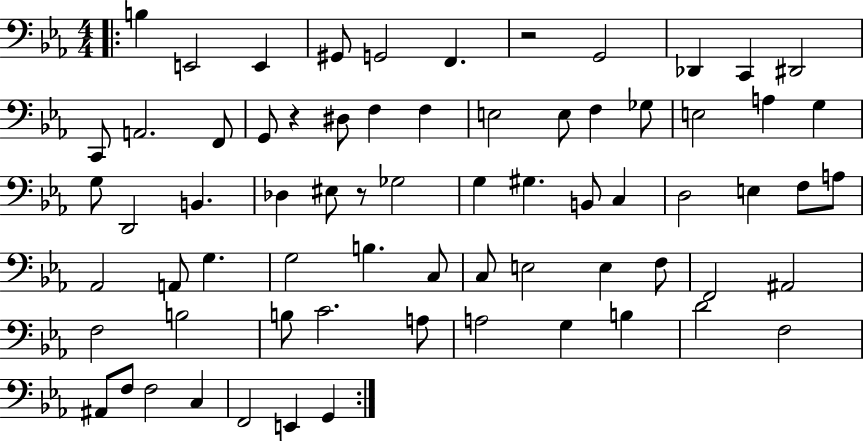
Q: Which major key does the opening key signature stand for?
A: Eb major